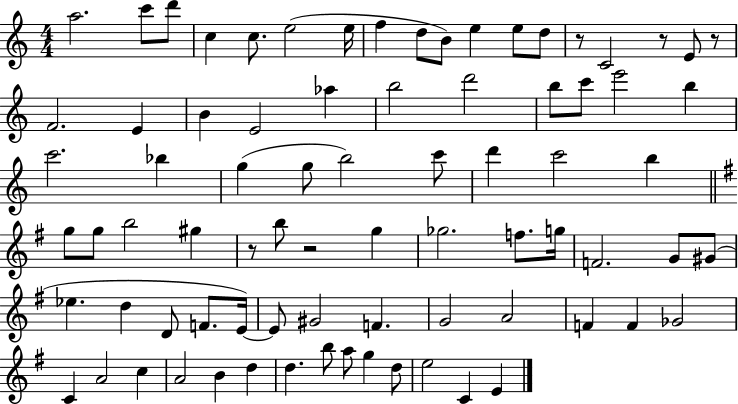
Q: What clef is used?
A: treble